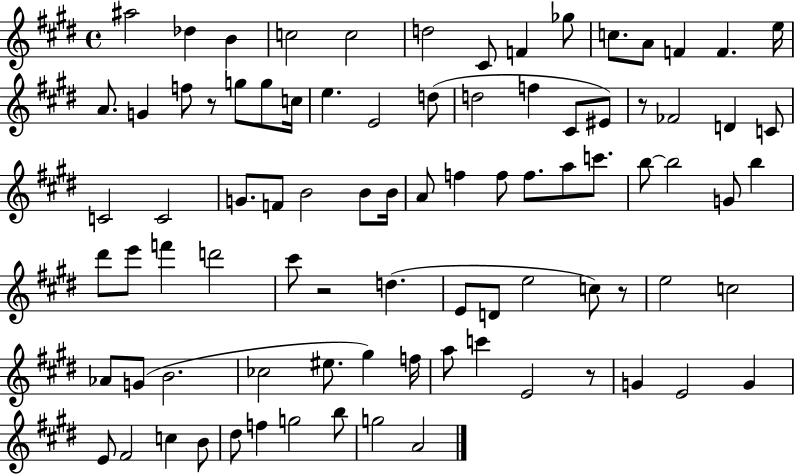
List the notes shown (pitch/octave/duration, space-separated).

A#5/h Db5/q B4/q C5/h C5/h D5/h C#4/e F4/q Gb5/e C5/e. A4/e F4/q F4/q. E5/s A4/e. G4/q F5/e R/e G5/e G5/e C5/s E5/q. E4/h D5/e D5/h F5/q C#4/e E#4/e R/e Fb4/h D4/q C4/e C4/h C4/h G4/e. F4/e B4/h B4/e B4/s A4/e F5/q F5/e F5/e. A5/e C6/e. B5/e B5/h G4/e B5/q D#6/e E6/e F6/q D6/h C#6/e R/h D5/q. E4/e D4/e E5/h C5/e R/e E5/h C5/h Ab4/e G4/e B4/h. Cb5/h E#5/e. G#5/q F5/s A5/e C6/q E4/h R/e G4/q E4/h G4/q E4/e F#4/h C5/q B4/e D#5/e F5/q G5/h B5/e G5/h A4/h